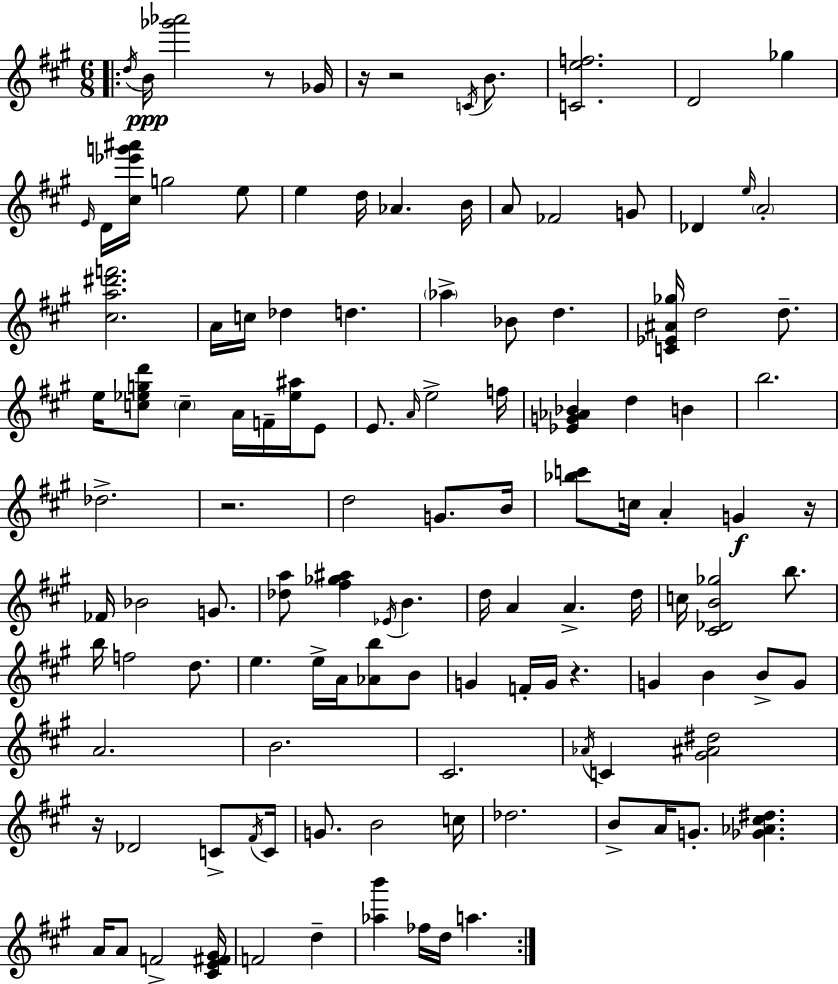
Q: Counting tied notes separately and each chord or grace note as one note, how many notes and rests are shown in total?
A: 122